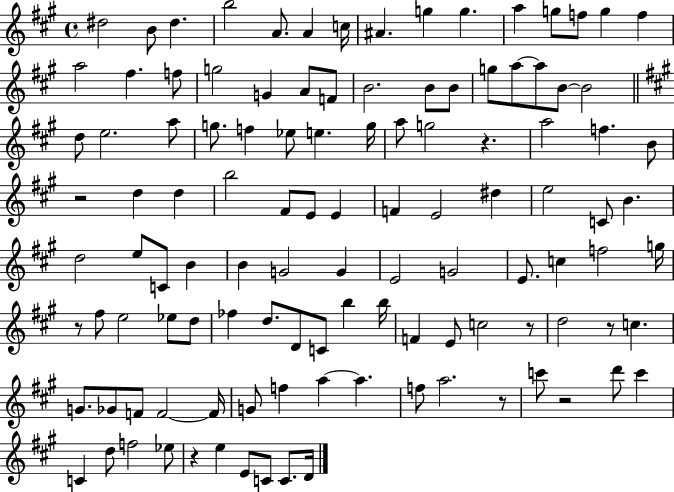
{
  \clef treble
  \time 4/4
  \defaultTimeSignature
  \key a \major
  dis''2 b'8 dis''4. | b''2 a'8. a'4 c''16 | ais'4. g''4 g''4. | a''4 g''8 f''8 g''4 f''4 | \break a''2 fis''4. f''8 | g''2 g'4 a'8 f'8 | b'2. b'8 b'8 | g''8 a''8~ a''8 b'8~ b'2 | \break \bar "||" \break \key a \major d''8 e''2. a''8 | g''8. f''4 ees''8 e''4. g''16 | a''8 g''2 r4. | a''2 f''4. b'8 | \break r2 d''4 d''4 | b''2 fis'8 e'8 e'4 | f'4 e'2 dis''4 | e''2 c'8 b'4. | \break d''2 e''8 c'8 b'4 | b'4 g'2 g'4 | e'2 g'2 | e'8. c''4 f''2 g''16 | \break r8 fis''8 e''2 ees''8 d''8 | fes''4 d''8. d'8 c'8 b''4 b''16 | f'4 e'8 c''2 r8 | d''2 r8 c''4. | \break g'8. ges'8 f'8 f'2~ f'16 | g'8 f''4 a''4~ a''4. | f''8 a''2. r8 | c'''8 r2 d'''8 c'''4 | \break c'4 d''8 f''2 ees''8 | r4 e''4 e'8 c'8 c'8. d'16 | \bar "|."
}